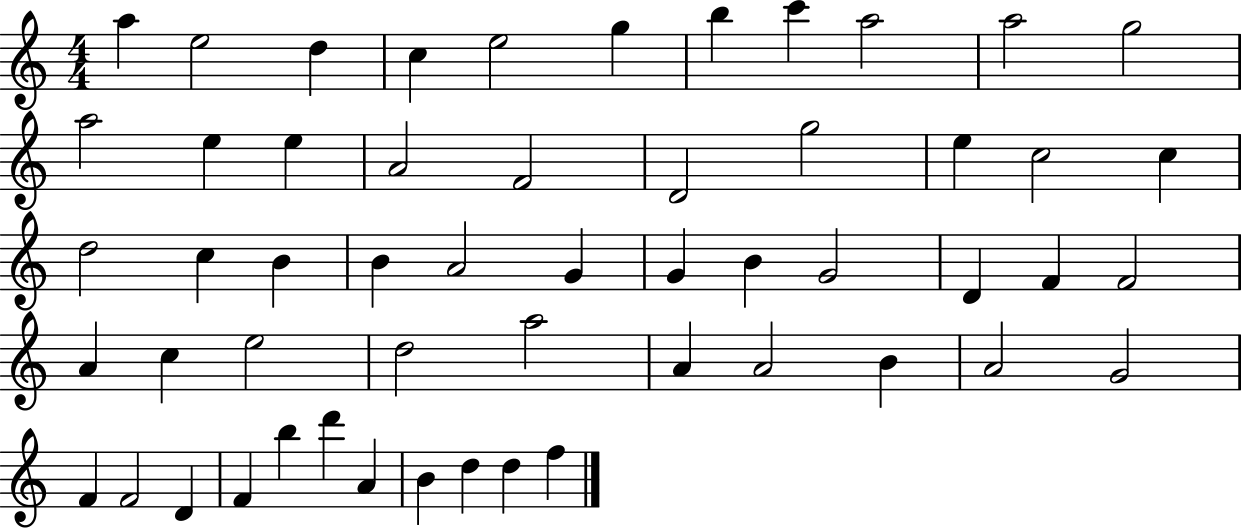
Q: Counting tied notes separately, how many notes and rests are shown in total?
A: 54